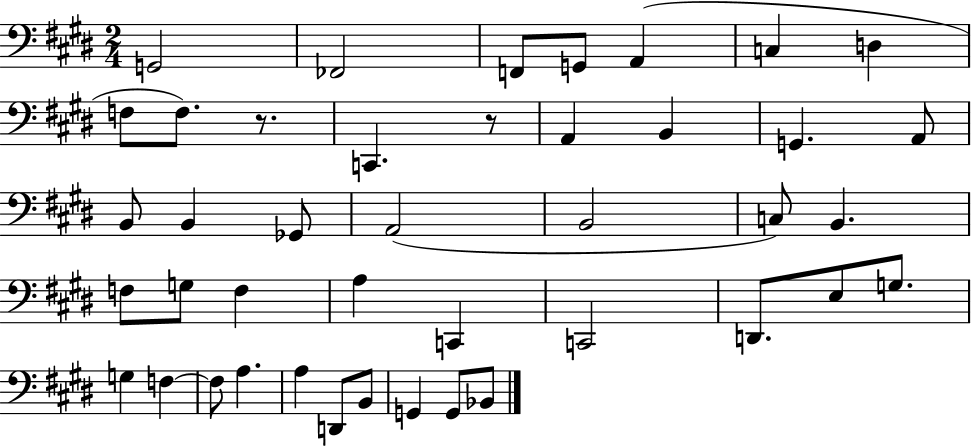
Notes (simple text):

G2/h Fb2/h F2/e G2/e A2/q C3/q D3/q F3/e F3/e. R/e. C2/q. R/e A2/q B2/q G2/q. A2/e B2/e B2/q Gb2/e A2/h B2/h C3/e B2/q. F3/e G3/e F3/q A3/q C2/q C2/h D2/e. E3/e G3/e. G3/q F3/q F3/e A3/q. A3/q D2/e B2/e G2/q G2/e Bb2/e